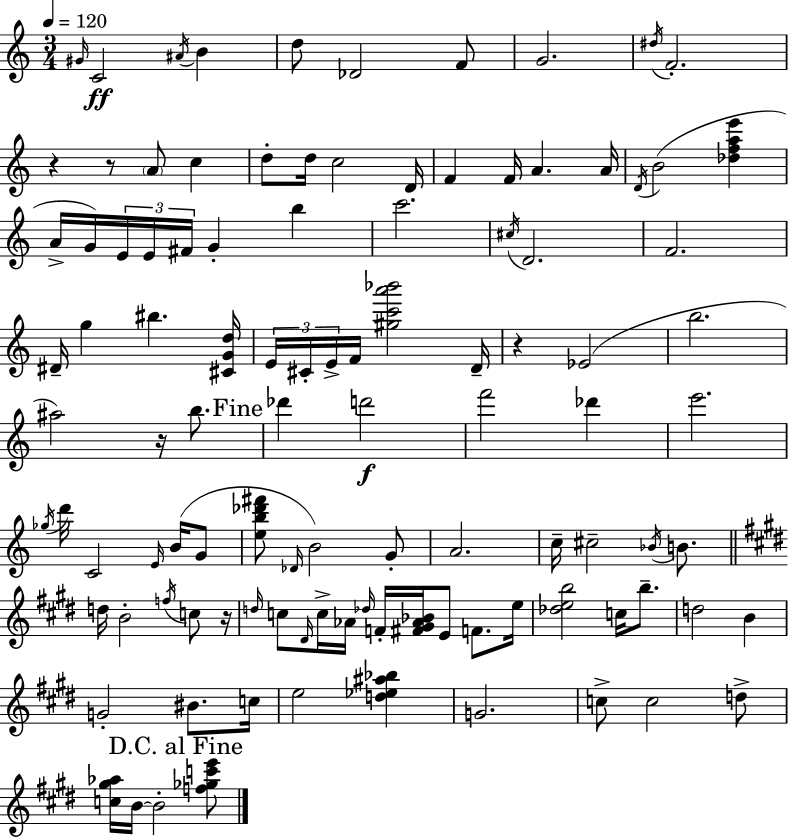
{G#4/s} C4/h {A#4/s} B4/q D5/e Db4/h F4/e G4/h. {D#5/s} F4/h. R/q R/e A4/e C5/q D5/e D5/s C5/h D4/s F4/q F4/s A4/q. A4/s {D4/s} B4/h [Db5,F5,A5,E6]/q A4/s G4/s 3(E4/s E4/s F#4/s) G4/q B5/q C6/h. {C#5/s} D4/h. F4/h. D#4/s G5/q B#5/q. [C#4,G4,D5]/s 3(E4/s C#4/s E4/s) F4/s [G#5,C6,A6,Bb6]/h D4/s R/q Eb4/h B5/h. A#5/h R/s B5/e. Db6/q D6/h F6/h Db6/q E6/h. {Gb5/s} D6/s C4/h {E4/s} B4/s G4/e [E5,B5,Db6,F#6]/e {Db4/s} B4/h G4/e A4/h. C5/s C#5/h {Bb4/s} B4/e. D5/s B4/h {F5/s} C5/e R/s {D5/s} C5/e {D#4/s} C5/s Ab4/s {Db5/s} F4/s [F#4,G#4,Ab4,Bb4]/s E4/e F4/e. E5/s [Db5,E5,B5]/h C5/s B5/e. D5/h B4/q G4/h B#4/e. C5/s E5/h [D5,Eb5,A#5,Bb5]/q G4/h. C5/e C5/h D5/e [C5,G#5,Ab5]/s B4/s B4/h [F5,Gb5,C6,E6]/e